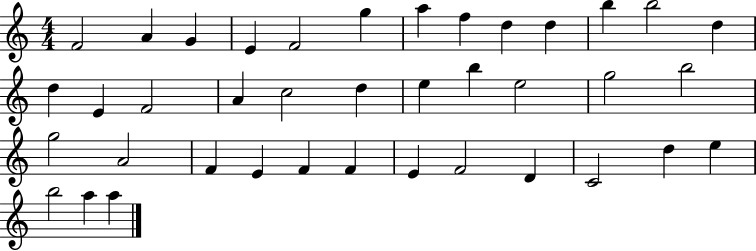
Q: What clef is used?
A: treble